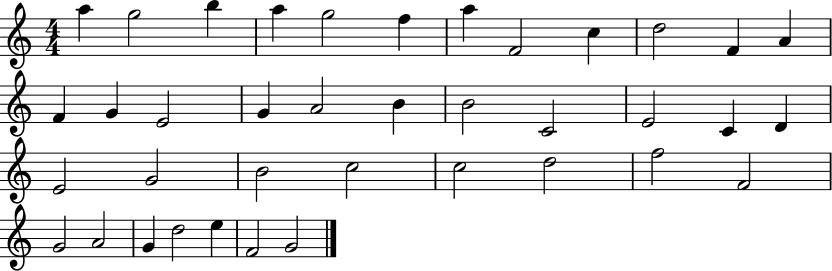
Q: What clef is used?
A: treble